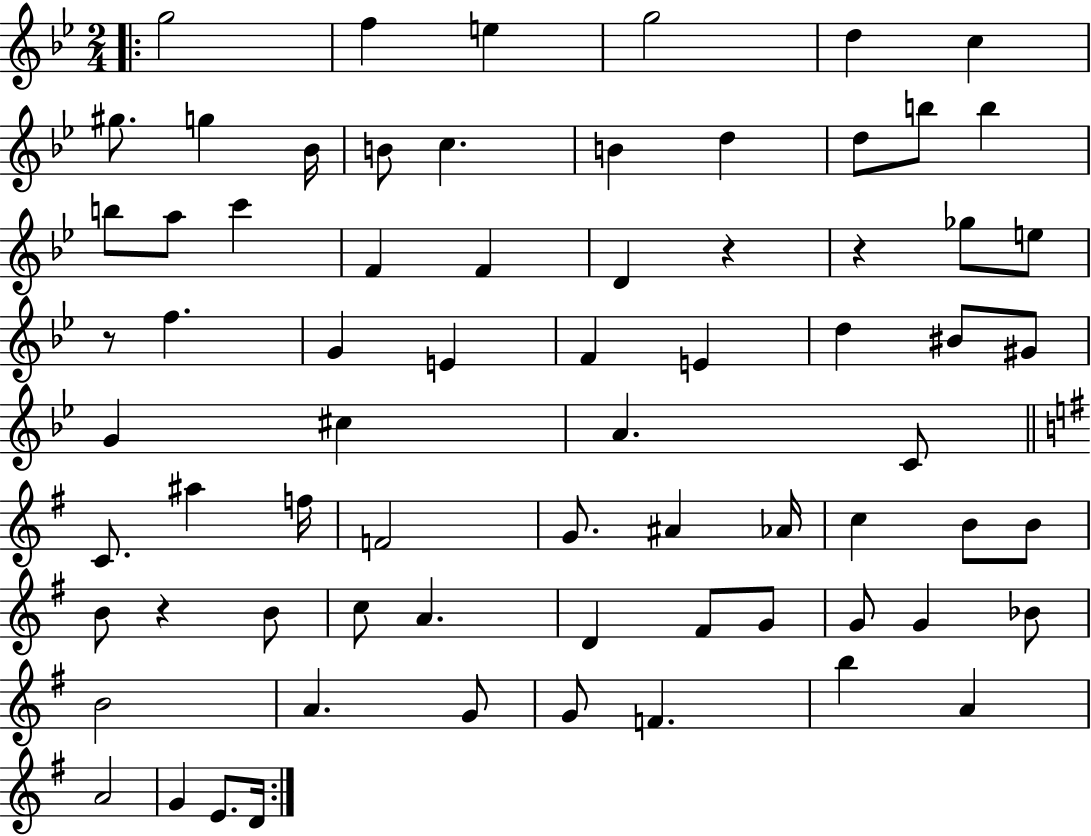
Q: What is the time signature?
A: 2/4